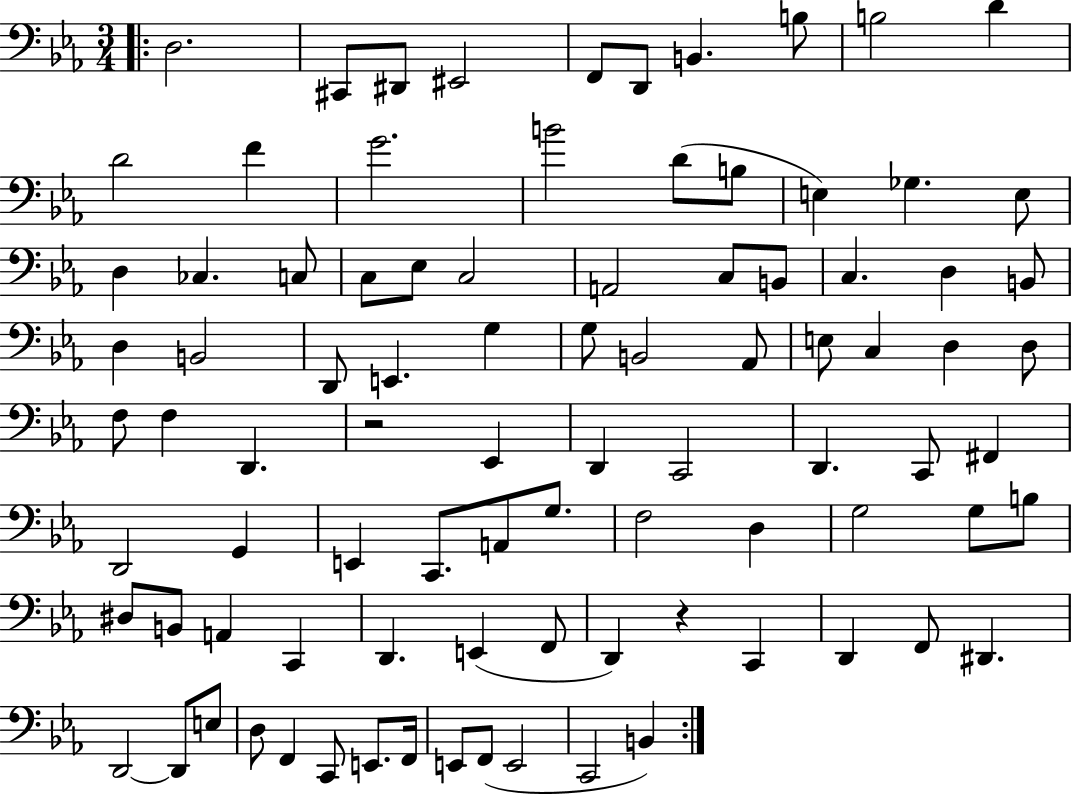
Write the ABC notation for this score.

X:1
T:
M:3/4
L:1/8
K:Eb clef=bass
|: D,6 | ^C,, ^D,, ^E,,4 | F,, D,, =B,,3 =B, | =B,4 D2 |
D4 F2 | G6 | =B4 (D =B, | =E,2) _G,3 =E, |
D,2 _C,3 =C, | C, E, C,4 | =A,,4 C, =B,, | C,3 D,2 =B,, |
D,2 =B,,4 | D,, =E,,3 G,2 | G, =B,,4 A,, | =E, C,2 D,2 D, |
F, F,2 D,,3 | z4 E,,2 | D,,2 C,,4 | D,,3 C,, ^F,,2 |
D,,4 G,,2 | =E,,2 C,,3/2 =A,, G,3/2 | F,4 D,2 | G,4 G, =B, |
^D, =B,, =A,,2 C,,2 | D,,3 (=E,,2 F,, | D,,2) z2 C,,2 | D,,2 F,, ^D,,3 |
D,,4- D,, =E, | D, F,,2 C,, =E,,3/2 F,,/2 | =E,, (F,, =E,,4 | C,,4 =B,,2) :|